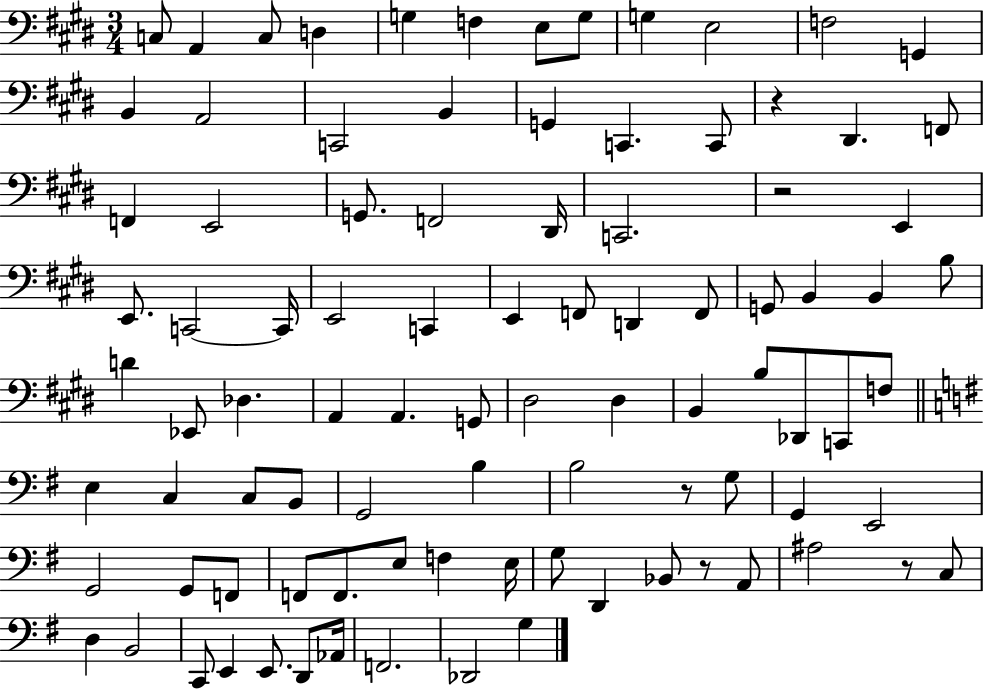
{
  \clef bass
  \numericTimeSignature
  \time 3/4
  \key e \major
  c8 a,4 c8 d4 | g4 f4 e8 g8 | g4 e2 | f2 g,4 | \break b,4 a,2 | c,2 b,4 | g,4 c,4. c,8 | r4 dis,4. f,8 | \break f,4 e,2 | g,8. f,2 dis,16 | c,2. | r2 e,4 | \break e,8. c,2~ c,16 | e,2 c,4 | e,4 f,8 d,4 f,8 | g,8 b,4 b,4 b8 | \break d'4 ees,8 des4. | a,4 a,4. g,8 | dis2 dis4 | b,4 b8 des,8 c,8 f8 | \break \bar "||" \break \key g \major e4 c4 c8 b,8 | g,2 b4 | b2 r8 g8 | g,4 e,2 | \break g,2 g,8 f,8 | f,8 f,8. e8 f4 e16 | g8 d,4 bes,8 r8 a,8 | ais2 r8 c8 | \break d4 b,2 | c,8 e,4 e,8. d,8 aes,16 | f,2. | des,2 g4 | \break \bar "|."
}